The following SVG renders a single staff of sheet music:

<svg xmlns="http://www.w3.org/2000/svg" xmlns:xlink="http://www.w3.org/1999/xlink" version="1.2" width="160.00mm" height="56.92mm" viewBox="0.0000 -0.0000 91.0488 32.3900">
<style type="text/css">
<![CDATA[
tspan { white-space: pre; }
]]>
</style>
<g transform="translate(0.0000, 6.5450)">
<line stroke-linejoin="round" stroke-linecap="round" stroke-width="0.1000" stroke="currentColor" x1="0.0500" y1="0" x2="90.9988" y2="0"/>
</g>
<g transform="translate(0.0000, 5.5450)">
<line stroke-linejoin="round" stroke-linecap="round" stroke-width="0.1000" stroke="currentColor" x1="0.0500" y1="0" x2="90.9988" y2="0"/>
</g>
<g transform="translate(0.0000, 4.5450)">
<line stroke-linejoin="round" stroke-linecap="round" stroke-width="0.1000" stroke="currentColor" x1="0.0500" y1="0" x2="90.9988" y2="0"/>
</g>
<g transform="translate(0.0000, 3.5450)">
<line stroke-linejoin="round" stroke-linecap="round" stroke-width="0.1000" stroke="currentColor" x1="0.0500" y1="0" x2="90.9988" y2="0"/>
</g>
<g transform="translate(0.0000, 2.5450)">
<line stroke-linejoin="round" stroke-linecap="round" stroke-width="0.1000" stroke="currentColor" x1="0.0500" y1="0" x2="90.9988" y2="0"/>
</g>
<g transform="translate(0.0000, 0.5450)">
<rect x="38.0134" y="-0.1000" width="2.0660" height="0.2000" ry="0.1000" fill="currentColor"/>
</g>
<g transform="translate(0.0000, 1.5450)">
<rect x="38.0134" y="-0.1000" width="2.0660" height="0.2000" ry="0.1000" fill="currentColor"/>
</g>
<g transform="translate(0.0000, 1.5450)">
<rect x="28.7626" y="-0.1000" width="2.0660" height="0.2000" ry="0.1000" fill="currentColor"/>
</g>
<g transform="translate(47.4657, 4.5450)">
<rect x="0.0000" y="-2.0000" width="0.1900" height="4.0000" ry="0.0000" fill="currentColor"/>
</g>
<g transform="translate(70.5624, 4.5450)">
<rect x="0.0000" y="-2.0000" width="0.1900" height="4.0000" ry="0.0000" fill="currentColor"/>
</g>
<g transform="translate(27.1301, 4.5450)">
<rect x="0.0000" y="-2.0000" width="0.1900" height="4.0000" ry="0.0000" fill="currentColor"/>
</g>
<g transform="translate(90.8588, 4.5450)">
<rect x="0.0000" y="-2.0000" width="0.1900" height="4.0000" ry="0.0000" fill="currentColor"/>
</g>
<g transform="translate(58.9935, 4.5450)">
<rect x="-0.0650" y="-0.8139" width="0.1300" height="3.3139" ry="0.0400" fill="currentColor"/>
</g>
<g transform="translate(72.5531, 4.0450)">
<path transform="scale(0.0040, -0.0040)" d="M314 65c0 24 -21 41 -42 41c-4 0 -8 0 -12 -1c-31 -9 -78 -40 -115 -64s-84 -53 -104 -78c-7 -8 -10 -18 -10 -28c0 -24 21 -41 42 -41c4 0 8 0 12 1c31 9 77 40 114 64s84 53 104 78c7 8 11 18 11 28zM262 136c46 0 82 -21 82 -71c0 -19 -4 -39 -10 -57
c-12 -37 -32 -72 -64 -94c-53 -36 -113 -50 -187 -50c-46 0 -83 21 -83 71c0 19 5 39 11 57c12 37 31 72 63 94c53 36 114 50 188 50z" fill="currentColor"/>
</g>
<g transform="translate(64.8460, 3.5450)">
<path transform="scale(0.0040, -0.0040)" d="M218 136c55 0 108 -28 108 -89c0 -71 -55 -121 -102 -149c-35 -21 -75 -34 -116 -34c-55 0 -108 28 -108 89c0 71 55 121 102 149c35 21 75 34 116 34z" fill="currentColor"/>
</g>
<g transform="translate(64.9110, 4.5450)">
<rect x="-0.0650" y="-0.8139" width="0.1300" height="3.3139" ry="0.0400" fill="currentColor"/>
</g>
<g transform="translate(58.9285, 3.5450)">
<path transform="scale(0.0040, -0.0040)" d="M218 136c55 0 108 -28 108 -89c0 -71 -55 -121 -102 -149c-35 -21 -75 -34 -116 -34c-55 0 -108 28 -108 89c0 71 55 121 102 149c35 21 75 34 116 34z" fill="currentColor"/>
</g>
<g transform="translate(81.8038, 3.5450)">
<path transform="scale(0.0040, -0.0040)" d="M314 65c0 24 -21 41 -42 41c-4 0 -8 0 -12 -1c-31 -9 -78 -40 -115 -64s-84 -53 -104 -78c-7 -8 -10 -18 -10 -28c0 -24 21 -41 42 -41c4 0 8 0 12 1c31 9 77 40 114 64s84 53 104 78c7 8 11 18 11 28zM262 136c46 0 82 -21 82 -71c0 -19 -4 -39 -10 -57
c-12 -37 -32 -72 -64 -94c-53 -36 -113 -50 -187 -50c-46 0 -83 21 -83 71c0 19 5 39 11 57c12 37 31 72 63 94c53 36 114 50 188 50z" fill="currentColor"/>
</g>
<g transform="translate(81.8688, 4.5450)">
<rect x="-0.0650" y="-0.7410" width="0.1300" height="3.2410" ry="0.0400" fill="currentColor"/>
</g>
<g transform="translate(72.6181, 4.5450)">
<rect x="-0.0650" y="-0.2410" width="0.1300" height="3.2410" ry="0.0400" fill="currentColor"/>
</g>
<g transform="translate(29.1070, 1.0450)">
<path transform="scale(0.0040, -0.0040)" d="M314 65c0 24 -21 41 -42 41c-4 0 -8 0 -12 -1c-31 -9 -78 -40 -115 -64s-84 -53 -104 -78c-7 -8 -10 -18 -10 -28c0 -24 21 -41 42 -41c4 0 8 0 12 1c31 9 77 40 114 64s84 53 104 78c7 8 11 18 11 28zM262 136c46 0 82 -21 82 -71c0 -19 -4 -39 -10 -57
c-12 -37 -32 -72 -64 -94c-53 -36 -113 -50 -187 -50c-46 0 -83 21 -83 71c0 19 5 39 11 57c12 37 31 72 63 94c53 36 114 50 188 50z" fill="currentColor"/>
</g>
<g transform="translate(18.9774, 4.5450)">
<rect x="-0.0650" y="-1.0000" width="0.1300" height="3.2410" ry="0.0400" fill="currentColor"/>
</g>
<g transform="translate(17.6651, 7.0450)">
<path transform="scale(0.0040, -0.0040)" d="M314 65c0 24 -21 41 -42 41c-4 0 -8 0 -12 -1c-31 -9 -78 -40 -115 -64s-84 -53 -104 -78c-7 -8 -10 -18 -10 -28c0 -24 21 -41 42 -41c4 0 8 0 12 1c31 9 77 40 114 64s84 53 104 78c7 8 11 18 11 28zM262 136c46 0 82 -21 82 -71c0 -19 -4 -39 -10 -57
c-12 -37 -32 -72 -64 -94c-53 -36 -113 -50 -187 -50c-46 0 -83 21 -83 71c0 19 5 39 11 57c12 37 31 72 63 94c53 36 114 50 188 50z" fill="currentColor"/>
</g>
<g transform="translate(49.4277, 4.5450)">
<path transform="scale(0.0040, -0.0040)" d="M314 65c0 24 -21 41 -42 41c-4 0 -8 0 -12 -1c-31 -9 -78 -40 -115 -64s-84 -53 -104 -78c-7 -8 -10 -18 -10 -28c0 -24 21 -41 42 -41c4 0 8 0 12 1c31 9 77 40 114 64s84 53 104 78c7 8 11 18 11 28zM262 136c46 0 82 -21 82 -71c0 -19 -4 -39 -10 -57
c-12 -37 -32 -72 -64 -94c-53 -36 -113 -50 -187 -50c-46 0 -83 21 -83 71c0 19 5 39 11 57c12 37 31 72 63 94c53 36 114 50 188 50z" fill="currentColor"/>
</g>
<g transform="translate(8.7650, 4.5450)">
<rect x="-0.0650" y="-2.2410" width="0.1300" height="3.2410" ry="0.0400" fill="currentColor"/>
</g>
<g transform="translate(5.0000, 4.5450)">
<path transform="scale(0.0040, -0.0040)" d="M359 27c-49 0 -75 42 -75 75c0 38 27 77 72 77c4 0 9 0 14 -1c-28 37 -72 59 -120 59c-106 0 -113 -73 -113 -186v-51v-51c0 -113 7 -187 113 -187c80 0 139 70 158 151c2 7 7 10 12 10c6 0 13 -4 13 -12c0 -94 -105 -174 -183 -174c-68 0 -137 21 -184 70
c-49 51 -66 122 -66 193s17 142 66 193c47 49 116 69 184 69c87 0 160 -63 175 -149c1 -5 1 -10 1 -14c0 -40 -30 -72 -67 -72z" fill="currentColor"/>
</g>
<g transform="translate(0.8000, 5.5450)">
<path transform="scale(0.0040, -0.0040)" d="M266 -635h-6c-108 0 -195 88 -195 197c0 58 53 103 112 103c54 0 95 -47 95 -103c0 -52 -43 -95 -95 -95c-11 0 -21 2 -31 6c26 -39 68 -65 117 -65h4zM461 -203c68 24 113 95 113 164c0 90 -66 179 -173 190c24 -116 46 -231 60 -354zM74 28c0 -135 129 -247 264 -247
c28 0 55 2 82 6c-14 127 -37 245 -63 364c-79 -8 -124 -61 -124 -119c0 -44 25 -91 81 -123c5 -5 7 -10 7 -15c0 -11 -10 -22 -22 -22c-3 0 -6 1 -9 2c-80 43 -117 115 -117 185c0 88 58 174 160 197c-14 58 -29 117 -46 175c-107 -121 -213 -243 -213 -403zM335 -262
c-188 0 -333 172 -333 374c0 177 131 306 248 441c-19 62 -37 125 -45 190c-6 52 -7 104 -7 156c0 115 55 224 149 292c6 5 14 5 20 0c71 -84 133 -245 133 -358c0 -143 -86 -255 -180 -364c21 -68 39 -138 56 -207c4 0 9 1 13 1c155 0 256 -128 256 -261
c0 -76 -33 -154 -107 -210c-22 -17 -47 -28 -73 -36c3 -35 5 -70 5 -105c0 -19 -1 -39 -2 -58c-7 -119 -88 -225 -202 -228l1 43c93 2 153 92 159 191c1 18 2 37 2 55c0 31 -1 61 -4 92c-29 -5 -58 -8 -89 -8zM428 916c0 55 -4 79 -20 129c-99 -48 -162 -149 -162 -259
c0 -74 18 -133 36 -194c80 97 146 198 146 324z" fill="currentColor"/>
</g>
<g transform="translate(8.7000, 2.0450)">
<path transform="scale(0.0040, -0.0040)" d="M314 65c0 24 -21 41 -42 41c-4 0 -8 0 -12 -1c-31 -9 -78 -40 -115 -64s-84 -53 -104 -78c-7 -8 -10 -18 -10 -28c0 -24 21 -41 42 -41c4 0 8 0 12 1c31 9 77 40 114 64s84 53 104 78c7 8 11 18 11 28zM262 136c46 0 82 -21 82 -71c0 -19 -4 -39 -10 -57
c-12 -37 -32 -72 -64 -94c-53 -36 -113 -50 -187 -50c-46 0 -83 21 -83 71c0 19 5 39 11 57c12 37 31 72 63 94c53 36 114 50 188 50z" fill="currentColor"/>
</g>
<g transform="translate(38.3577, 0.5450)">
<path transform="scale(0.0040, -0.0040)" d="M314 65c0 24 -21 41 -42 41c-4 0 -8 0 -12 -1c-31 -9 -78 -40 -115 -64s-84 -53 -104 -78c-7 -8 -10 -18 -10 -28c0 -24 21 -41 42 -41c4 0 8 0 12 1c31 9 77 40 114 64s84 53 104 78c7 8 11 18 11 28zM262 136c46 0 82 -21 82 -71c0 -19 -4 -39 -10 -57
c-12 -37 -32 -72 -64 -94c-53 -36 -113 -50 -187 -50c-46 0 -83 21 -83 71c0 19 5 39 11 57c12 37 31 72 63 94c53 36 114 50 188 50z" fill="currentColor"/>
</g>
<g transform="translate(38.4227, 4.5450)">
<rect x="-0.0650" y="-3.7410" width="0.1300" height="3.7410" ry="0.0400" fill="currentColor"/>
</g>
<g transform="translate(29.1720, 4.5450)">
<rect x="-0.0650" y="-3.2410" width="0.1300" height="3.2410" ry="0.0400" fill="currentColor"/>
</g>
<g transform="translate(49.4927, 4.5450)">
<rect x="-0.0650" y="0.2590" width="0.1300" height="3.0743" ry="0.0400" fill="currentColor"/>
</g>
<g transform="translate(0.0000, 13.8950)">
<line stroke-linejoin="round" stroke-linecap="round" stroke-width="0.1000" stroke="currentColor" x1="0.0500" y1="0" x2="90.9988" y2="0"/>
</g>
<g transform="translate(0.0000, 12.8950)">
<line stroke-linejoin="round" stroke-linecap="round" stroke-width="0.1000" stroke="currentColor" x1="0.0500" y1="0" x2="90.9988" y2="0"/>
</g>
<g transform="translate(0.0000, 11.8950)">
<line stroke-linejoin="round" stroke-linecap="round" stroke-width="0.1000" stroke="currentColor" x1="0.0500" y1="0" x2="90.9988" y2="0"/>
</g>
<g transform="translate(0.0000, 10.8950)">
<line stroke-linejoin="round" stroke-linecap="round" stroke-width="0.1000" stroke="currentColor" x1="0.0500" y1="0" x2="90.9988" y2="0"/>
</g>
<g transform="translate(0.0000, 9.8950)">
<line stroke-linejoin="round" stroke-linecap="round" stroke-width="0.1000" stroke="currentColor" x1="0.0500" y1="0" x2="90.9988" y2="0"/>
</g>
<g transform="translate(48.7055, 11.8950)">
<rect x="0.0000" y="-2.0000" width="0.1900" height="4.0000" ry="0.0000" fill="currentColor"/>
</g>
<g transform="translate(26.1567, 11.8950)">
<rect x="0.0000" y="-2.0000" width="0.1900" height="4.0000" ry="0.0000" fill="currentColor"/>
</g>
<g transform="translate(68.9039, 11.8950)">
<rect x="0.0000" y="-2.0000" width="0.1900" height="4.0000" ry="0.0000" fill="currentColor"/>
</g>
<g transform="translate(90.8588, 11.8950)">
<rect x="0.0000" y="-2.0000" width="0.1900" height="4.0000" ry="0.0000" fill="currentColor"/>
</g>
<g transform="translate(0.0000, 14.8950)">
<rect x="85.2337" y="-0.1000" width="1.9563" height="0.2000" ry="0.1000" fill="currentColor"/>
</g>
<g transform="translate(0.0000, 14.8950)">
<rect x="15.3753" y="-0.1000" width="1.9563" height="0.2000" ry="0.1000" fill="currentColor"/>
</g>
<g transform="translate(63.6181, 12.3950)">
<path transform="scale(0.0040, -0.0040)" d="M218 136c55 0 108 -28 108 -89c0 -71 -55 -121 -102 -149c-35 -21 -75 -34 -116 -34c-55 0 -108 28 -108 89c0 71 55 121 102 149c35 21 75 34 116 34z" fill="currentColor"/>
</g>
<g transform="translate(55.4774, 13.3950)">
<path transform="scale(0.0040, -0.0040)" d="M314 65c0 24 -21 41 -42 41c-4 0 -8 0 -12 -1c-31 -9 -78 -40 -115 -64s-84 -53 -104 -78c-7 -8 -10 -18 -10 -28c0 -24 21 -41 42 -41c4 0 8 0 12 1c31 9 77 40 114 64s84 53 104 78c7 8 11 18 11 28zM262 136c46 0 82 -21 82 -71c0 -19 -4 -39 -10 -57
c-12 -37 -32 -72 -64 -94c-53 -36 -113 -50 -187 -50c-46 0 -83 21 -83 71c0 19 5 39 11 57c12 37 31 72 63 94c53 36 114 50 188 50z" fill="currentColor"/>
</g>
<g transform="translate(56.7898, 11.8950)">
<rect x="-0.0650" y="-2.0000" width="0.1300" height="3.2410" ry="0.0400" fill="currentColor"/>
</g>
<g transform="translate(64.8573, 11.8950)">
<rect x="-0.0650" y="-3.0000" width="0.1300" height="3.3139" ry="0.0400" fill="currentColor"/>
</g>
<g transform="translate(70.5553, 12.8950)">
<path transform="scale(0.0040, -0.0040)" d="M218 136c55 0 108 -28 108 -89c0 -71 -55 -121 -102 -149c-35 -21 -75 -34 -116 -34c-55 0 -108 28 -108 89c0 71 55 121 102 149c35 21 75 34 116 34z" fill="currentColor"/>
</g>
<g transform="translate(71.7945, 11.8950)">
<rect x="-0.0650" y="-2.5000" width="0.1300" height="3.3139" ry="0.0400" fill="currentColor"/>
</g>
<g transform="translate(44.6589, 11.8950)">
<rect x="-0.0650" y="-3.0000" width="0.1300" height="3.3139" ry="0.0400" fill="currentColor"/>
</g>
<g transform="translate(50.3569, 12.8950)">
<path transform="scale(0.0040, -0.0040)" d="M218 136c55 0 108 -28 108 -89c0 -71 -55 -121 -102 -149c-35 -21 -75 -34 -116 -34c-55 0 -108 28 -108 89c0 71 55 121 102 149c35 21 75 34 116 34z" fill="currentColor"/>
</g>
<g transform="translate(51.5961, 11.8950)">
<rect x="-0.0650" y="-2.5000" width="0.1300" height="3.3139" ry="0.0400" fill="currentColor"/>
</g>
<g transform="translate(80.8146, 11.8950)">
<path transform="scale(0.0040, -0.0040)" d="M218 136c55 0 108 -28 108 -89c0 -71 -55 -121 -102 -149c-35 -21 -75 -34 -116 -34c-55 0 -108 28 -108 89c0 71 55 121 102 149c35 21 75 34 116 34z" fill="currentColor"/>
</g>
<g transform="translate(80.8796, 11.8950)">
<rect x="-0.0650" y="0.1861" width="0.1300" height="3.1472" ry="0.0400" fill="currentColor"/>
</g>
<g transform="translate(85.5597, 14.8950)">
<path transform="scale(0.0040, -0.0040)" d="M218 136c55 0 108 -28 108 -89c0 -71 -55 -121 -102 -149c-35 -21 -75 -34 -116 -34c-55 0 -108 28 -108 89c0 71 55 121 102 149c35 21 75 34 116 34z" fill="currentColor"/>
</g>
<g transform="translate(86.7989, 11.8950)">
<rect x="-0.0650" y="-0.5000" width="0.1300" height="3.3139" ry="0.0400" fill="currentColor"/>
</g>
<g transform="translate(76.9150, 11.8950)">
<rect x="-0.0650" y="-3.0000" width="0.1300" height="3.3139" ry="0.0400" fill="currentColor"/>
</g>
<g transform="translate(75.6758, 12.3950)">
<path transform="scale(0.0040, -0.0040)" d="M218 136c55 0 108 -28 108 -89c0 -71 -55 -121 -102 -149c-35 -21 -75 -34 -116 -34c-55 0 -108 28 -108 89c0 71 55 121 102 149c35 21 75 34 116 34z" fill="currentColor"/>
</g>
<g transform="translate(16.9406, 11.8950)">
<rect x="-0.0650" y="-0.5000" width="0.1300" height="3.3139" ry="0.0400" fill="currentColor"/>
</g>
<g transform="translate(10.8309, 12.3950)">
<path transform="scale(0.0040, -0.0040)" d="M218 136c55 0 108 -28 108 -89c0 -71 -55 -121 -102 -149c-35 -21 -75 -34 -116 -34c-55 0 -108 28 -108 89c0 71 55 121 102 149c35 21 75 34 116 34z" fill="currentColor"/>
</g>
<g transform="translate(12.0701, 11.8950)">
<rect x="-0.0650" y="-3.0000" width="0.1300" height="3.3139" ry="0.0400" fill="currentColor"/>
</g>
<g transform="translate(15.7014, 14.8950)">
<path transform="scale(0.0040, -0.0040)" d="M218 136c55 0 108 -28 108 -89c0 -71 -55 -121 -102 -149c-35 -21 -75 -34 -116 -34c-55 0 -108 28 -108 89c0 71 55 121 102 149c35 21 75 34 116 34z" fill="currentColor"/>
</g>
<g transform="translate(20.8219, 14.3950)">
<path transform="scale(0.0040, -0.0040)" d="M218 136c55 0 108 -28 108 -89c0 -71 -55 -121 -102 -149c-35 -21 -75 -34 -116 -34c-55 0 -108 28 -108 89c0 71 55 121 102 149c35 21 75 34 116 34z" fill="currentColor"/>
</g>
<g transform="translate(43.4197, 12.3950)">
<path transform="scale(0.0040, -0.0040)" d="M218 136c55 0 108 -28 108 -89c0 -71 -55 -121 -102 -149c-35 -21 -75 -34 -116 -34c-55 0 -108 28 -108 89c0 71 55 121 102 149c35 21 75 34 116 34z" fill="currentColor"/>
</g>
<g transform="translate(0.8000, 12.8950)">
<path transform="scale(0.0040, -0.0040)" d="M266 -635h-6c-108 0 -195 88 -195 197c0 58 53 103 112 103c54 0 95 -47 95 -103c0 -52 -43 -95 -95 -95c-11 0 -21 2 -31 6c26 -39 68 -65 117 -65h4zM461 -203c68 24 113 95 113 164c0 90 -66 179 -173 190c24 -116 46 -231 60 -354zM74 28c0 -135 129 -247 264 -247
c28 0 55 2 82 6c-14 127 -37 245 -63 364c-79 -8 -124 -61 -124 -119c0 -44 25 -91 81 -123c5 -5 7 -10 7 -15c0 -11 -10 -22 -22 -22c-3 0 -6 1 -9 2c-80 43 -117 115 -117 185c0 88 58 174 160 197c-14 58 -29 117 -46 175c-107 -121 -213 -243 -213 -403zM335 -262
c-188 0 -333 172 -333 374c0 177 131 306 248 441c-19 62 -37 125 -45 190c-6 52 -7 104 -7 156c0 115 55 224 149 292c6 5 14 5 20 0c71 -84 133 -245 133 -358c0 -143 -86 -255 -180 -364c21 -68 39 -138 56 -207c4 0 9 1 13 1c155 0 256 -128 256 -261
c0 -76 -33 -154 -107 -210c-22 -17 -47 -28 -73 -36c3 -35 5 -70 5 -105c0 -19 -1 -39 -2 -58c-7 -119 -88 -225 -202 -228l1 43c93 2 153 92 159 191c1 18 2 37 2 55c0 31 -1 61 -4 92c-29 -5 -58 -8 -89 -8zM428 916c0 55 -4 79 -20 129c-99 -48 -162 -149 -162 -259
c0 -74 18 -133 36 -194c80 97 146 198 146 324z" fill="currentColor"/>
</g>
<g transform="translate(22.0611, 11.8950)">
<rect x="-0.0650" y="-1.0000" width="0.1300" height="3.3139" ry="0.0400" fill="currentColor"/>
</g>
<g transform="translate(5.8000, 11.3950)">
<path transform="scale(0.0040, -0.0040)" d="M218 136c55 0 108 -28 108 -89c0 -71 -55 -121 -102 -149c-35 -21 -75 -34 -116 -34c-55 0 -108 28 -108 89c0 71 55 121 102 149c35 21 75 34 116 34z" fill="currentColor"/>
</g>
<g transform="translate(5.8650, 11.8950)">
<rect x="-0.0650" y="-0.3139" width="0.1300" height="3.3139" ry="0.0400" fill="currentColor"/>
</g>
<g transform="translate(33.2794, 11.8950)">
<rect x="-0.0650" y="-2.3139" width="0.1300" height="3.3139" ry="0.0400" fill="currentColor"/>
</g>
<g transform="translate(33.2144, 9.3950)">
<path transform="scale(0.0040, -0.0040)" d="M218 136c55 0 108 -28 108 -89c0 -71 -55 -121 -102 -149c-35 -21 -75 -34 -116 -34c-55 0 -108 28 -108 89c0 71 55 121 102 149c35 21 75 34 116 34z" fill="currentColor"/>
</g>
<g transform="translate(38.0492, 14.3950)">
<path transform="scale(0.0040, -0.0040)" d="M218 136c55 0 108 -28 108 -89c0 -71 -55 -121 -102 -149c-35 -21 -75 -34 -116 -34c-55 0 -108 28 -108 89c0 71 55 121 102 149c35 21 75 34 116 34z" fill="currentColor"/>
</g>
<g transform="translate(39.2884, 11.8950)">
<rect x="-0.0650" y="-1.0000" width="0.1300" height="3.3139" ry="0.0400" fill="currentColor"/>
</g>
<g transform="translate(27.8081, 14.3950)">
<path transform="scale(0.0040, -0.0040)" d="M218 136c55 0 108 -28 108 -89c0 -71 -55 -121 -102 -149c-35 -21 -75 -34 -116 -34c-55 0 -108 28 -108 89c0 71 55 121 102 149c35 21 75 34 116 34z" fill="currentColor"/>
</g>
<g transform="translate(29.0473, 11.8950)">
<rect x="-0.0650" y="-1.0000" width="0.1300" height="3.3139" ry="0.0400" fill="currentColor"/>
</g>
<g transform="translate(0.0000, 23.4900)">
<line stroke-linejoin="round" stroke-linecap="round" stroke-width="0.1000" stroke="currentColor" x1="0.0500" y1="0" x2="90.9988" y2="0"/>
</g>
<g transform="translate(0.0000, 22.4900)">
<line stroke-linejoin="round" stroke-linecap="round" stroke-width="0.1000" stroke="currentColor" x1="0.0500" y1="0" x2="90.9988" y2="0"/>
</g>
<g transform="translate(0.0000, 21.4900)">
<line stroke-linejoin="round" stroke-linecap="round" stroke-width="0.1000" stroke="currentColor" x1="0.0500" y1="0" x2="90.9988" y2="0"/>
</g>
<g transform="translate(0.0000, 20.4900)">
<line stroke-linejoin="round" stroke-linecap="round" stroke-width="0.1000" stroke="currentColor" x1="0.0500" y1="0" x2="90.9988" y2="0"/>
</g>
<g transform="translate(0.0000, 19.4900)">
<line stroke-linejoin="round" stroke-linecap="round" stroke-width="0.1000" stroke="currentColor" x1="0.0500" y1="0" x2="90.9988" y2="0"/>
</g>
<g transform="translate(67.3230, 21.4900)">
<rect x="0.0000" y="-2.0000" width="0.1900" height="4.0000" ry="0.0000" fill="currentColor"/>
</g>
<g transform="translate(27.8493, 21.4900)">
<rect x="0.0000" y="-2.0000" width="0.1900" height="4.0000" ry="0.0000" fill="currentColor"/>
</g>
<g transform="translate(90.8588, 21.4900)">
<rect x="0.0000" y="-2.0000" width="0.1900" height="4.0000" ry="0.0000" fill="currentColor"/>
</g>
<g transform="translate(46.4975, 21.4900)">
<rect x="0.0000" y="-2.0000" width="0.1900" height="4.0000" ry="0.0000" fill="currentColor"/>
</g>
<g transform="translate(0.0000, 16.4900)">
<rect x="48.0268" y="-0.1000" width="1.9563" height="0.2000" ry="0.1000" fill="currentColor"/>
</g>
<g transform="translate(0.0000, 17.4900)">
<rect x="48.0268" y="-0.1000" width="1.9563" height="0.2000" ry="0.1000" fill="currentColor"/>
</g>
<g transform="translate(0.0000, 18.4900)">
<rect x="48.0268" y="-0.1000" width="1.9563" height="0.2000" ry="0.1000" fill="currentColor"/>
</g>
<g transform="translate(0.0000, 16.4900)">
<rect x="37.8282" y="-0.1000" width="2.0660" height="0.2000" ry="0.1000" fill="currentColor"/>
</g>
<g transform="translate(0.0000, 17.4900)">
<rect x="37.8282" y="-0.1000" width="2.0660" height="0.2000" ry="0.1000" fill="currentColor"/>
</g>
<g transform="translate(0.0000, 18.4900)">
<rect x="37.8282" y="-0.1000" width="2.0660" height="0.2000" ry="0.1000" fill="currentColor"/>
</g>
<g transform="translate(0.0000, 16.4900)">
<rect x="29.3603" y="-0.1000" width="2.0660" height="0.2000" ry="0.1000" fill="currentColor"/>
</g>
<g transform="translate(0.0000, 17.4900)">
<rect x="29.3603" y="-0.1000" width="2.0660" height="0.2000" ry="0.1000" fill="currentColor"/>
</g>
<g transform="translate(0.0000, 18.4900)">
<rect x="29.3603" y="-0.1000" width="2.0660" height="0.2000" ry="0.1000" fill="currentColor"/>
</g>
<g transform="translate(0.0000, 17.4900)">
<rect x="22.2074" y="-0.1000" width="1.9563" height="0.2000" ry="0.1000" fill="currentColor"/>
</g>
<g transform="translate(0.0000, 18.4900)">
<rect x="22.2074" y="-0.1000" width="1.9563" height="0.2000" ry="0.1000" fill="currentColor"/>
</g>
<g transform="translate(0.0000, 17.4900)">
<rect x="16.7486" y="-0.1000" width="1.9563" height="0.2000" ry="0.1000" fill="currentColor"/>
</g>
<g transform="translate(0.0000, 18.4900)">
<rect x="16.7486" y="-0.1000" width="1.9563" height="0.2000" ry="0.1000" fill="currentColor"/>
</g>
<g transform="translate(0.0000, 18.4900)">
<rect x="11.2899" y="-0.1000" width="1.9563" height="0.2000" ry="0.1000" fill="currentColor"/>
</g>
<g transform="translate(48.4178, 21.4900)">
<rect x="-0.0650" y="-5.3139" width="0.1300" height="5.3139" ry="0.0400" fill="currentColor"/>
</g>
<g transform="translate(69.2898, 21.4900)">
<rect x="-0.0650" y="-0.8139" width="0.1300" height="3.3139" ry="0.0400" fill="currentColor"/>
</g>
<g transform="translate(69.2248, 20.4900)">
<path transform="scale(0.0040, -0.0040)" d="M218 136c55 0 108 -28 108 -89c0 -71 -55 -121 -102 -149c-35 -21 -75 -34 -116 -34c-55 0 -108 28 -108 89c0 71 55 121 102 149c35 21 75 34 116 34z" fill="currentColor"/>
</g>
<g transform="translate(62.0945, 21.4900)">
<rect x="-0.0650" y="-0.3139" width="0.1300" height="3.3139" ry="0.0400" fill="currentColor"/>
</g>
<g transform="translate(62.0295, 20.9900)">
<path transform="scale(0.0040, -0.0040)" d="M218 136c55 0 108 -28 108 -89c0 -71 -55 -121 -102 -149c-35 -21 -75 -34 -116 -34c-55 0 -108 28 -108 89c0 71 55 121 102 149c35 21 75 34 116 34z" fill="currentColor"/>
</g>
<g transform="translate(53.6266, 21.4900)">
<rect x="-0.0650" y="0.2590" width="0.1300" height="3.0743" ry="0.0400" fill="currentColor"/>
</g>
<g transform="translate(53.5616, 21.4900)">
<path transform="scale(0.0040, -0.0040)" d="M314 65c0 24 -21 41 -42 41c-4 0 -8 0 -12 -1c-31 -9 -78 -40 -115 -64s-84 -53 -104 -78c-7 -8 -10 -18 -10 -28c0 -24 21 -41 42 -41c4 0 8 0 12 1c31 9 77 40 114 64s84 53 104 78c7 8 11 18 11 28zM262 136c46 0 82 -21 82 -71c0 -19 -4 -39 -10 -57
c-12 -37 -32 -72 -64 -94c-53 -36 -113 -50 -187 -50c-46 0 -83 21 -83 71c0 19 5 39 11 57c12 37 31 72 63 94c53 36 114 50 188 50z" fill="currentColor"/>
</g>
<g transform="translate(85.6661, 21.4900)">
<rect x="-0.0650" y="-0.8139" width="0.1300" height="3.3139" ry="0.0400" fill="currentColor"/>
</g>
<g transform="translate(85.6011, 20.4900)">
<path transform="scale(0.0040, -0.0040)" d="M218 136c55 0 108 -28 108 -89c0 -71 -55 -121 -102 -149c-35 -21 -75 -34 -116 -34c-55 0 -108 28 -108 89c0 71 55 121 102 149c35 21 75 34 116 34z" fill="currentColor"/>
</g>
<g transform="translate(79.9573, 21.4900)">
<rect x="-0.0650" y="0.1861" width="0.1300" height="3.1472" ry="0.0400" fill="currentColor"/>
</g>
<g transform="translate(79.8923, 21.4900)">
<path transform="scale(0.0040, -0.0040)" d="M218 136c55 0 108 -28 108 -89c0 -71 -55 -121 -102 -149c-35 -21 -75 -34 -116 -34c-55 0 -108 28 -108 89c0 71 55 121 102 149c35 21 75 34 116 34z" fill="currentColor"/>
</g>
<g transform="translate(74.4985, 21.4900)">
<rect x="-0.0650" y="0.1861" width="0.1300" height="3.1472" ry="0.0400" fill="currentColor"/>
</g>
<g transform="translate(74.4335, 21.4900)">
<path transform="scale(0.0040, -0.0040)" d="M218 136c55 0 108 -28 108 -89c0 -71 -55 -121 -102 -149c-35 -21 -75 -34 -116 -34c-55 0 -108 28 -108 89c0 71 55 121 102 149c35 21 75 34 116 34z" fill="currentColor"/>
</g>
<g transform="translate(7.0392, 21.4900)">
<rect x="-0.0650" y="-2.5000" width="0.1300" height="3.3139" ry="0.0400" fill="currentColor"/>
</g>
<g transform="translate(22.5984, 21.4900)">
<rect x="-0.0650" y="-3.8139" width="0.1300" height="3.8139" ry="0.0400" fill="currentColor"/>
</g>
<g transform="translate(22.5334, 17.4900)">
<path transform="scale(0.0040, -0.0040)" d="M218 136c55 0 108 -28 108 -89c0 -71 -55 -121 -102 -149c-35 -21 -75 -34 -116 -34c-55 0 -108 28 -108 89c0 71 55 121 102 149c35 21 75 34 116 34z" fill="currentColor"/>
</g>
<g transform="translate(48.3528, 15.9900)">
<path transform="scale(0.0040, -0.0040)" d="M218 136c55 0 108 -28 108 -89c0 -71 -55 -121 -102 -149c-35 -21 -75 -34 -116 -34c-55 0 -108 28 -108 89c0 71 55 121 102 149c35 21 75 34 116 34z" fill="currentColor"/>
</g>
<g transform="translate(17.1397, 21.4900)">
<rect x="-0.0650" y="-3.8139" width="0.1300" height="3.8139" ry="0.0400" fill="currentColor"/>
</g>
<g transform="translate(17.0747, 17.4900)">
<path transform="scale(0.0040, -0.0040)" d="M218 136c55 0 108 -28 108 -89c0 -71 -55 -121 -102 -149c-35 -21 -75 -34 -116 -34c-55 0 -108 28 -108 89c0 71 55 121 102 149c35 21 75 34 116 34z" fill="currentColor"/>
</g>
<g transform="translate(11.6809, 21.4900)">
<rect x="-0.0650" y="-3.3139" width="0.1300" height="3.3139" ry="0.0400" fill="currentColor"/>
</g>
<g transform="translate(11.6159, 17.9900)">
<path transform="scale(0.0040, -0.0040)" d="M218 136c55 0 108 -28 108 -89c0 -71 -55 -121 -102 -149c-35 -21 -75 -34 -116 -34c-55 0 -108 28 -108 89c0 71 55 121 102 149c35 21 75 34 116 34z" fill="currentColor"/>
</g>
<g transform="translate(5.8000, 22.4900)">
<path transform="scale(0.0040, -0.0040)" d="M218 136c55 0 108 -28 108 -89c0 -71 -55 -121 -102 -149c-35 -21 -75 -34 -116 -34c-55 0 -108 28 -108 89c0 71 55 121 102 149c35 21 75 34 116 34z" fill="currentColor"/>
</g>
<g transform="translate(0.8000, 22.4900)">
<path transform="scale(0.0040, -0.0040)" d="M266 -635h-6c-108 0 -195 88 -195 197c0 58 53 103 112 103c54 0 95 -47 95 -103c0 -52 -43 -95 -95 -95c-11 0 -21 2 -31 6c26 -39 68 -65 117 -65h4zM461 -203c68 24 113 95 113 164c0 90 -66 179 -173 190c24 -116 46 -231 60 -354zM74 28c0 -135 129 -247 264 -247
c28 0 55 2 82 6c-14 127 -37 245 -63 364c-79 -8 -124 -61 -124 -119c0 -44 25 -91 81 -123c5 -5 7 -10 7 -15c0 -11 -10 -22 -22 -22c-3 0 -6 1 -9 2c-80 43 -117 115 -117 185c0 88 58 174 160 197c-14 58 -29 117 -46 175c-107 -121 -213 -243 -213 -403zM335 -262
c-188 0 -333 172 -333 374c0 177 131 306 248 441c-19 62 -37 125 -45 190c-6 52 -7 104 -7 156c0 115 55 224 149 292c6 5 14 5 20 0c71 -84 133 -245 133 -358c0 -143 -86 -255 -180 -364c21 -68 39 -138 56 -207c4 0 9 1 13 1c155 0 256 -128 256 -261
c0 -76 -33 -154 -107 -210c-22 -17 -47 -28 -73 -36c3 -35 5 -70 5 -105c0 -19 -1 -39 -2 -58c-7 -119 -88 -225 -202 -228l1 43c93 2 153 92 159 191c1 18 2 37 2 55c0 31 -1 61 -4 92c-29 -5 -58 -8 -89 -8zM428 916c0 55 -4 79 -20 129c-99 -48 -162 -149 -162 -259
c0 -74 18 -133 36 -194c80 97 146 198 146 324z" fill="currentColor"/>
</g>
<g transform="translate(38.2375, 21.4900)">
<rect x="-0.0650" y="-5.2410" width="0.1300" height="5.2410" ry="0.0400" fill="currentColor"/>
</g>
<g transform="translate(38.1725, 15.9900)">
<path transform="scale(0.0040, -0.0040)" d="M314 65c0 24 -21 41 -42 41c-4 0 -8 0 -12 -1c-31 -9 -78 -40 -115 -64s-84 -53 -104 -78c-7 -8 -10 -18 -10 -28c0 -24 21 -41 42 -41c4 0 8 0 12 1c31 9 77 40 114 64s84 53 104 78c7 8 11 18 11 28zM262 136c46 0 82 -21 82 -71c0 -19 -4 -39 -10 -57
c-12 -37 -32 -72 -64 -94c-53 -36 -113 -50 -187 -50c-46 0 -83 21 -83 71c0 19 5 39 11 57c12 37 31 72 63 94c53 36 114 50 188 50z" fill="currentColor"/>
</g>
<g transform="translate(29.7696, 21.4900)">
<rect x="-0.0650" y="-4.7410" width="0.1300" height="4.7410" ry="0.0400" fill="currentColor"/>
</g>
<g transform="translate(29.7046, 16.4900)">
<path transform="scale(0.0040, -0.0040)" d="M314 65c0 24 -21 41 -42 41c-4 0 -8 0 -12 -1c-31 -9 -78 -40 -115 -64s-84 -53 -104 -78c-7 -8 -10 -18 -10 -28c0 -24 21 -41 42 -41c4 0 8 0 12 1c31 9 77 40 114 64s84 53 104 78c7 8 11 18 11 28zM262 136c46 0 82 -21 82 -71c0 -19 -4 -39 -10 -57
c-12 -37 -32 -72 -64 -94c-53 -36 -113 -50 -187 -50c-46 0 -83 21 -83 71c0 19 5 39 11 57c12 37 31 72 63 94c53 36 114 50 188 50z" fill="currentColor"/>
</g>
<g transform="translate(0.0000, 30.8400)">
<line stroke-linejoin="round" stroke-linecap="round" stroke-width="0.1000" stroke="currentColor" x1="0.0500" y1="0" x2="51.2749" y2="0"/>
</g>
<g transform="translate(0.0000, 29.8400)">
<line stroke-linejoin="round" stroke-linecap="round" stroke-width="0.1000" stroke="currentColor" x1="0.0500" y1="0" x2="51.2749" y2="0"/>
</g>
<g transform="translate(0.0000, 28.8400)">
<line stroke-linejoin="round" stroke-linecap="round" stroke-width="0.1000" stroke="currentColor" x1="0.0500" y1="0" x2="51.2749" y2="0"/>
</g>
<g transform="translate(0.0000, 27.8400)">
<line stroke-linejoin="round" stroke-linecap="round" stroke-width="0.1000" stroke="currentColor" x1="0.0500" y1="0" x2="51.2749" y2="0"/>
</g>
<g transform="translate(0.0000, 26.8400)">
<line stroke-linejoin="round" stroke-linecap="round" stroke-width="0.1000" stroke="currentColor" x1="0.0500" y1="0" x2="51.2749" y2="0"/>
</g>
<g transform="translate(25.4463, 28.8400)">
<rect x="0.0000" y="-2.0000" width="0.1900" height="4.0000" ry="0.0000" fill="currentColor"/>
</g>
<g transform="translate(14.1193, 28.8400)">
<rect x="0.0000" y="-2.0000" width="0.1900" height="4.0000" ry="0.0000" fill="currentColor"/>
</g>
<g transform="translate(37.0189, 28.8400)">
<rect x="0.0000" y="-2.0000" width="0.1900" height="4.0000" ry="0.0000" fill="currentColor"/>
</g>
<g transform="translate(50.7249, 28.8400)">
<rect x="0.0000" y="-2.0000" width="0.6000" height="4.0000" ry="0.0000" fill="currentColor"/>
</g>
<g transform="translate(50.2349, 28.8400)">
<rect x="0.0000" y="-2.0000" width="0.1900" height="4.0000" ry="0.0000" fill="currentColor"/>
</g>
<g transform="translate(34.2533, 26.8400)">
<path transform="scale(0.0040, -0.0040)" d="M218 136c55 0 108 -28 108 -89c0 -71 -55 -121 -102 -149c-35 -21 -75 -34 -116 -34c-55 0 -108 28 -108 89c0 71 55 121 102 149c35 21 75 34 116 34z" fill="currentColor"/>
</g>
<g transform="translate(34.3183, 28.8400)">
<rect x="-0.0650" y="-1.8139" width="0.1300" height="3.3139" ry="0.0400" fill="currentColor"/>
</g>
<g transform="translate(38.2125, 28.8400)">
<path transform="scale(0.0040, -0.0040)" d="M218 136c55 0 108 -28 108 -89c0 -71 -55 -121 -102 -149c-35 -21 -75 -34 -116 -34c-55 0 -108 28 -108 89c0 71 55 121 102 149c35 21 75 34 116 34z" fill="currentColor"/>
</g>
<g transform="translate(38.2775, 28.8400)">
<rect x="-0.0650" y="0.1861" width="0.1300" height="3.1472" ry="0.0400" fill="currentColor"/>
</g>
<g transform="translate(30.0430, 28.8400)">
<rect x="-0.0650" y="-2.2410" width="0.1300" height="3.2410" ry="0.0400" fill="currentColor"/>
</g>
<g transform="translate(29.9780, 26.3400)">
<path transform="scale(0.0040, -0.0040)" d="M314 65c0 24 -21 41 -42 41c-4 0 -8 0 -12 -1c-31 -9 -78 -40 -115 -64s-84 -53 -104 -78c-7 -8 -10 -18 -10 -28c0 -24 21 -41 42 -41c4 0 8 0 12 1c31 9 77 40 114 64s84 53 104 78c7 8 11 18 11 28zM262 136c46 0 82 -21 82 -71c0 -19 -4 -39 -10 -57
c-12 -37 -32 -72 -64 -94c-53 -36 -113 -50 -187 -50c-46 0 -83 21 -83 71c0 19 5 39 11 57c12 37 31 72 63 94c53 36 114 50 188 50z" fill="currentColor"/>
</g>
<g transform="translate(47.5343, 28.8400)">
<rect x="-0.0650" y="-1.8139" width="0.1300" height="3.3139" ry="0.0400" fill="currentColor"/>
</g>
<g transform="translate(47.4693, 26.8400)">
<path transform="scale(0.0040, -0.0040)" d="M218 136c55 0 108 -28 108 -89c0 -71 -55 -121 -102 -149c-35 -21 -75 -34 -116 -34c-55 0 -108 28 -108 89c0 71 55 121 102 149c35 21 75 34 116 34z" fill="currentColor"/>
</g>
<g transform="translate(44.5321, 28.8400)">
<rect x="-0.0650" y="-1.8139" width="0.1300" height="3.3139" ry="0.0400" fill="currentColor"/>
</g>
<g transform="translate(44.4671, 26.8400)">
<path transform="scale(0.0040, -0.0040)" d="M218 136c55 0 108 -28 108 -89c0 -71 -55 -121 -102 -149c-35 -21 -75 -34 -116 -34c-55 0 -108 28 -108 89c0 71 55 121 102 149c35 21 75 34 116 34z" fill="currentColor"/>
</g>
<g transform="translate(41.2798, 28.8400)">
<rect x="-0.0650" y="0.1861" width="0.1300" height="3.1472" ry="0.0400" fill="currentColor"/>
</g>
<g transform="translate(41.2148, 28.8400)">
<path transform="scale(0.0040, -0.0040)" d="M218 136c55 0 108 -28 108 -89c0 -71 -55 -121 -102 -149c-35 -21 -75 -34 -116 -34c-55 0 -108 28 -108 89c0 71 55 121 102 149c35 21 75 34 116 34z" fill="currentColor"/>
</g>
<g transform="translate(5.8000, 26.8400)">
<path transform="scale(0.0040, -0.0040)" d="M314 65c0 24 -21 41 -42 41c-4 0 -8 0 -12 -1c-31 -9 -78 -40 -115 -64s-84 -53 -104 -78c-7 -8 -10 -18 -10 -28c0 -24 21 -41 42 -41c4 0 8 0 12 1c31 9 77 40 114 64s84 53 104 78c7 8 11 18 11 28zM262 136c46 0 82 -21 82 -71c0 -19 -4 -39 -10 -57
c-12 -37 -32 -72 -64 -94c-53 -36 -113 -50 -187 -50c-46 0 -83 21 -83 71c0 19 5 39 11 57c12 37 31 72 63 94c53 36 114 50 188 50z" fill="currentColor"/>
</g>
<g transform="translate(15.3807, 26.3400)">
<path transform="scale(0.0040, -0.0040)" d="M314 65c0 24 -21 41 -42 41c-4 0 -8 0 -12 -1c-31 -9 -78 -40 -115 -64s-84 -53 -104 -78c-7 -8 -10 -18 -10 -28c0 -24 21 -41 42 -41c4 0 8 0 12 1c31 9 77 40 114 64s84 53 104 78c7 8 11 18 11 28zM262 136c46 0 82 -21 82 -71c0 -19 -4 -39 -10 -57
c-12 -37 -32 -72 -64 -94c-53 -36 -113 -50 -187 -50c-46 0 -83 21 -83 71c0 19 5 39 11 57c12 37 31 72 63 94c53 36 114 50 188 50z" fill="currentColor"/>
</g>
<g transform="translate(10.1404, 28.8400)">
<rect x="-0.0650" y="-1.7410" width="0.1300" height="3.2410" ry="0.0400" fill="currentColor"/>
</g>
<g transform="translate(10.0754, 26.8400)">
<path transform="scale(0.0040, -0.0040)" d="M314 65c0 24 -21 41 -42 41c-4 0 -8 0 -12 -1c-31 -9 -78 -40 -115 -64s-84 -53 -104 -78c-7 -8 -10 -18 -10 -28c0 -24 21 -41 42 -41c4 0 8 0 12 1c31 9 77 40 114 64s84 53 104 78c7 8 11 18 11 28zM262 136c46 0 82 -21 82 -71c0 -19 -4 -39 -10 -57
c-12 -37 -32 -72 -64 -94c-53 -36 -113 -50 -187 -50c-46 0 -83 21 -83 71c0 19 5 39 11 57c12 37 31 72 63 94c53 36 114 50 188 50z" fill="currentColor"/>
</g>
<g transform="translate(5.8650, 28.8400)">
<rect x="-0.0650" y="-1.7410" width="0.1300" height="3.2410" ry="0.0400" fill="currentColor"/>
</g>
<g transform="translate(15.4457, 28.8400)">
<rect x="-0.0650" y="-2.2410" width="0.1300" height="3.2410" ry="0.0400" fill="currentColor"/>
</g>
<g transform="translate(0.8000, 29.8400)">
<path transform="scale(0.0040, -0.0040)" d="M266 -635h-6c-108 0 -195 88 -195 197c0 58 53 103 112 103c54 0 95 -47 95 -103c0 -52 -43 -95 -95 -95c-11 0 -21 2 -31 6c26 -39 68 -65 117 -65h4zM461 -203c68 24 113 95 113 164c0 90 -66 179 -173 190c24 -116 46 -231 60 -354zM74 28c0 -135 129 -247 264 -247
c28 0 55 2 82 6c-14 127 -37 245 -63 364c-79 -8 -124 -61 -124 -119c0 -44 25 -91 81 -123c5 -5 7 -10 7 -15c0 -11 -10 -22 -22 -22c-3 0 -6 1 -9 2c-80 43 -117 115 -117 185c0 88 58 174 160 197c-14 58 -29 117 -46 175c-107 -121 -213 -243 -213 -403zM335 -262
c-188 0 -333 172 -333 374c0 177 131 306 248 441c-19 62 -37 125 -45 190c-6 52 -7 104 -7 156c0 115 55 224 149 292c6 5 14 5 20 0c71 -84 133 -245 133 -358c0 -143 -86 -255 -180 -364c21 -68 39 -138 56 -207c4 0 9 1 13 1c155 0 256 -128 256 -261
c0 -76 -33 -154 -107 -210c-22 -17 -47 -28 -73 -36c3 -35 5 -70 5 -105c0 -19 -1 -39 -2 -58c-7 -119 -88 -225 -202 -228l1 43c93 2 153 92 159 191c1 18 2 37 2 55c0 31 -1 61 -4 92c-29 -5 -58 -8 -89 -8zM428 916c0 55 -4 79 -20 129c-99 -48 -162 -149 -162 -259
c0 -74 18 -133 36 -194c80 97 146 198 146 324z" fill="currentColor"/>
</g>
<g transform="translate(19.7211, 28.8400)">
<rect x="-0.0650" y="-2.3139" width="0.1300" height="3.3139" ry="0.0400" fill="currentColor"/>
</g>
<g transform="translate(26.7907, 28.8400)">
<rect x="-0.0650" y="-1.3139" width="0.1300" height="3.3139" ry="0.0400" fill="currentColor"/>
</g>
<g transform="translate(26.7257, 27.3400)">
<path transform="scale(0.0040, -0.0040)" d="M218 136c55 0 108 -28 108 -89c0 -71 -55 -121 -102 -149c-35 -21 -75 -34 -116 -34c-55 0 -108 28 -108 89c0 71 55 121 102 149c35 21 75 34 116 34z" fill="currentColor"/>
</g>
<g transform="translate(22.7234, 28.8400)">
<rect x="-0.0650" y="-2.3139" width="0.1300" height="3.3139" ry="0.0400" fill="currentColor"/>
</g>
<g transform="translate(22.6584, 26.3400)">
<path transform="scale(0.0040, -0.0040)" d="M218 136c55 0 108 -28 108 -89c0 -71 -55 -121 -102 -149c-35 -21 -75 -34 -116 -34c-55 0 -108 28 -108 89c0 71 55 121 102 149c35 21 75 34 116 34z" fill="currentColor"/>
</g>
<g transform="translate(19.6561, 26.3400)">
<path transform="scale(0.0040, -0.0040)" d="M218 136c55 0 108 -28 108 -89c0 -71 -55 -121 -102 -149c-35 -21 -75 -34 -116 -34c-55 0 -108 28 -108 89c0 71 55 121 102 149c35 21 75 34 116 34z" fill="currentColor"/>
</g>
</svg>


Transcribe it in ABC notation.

X:1
T:
M:C
L:1/8
K:C
g4 D4 | b4 c'4 | B4 d2 d2 | c4 d4 |
c2 A2 C2 D2 | D2 g2 D2 A2 | G2 F4 A2 | G2 A2 B2 C2 |
G2 b2 c'2 c'2 | e'4 f'4 | f'2 B4 c2 | d2 B2 B2 d2 |
f4 f4 | g4 g2 g2 | e2 g4 f2 | B2 B2 f2 f2 |]